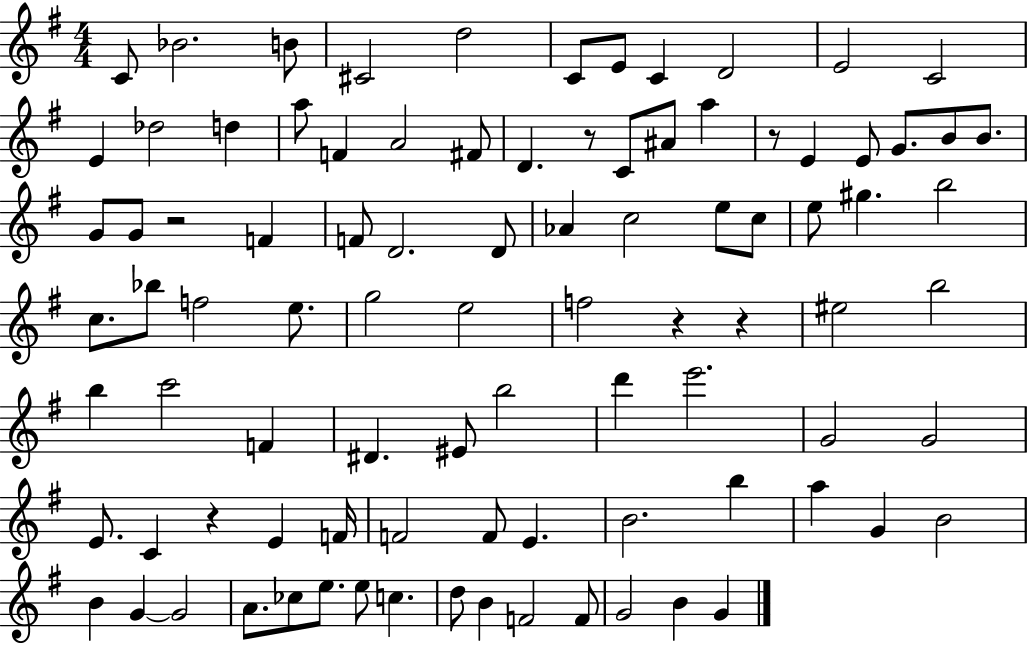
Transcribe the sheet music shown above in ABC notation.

X:1
T:
M:4/4
L:1/8
K:G
C _B6 =B | ^C4 d4 | C E C2 D4 | E4 C4 |
E2 _d4 =d2 | a =F2 A4 ^F | D3 z C ^A =a2 | z E2 E G3/2 B B3/2 |
G G z4 =F2 | =F D6 D | _A2 c4 e c | e ^g3 b4 |
c3/2 _b =f4 e3/2 | g4 e4 | =f4 z2 z2 | ^e4 b4 |
b2 c'4 =F2 | ^D3 ^E b4 | d'2 e'6 | G4 G4 |
E3/2 C2 z2 E2 =F/2 | =F4 =F E3 | B6 b2 | a2 G2 B4 |
B2 G2- G4 | A3/2 _c e3/2 e =c3 | d B2 =F4 =F | G4 B2 G2 |]